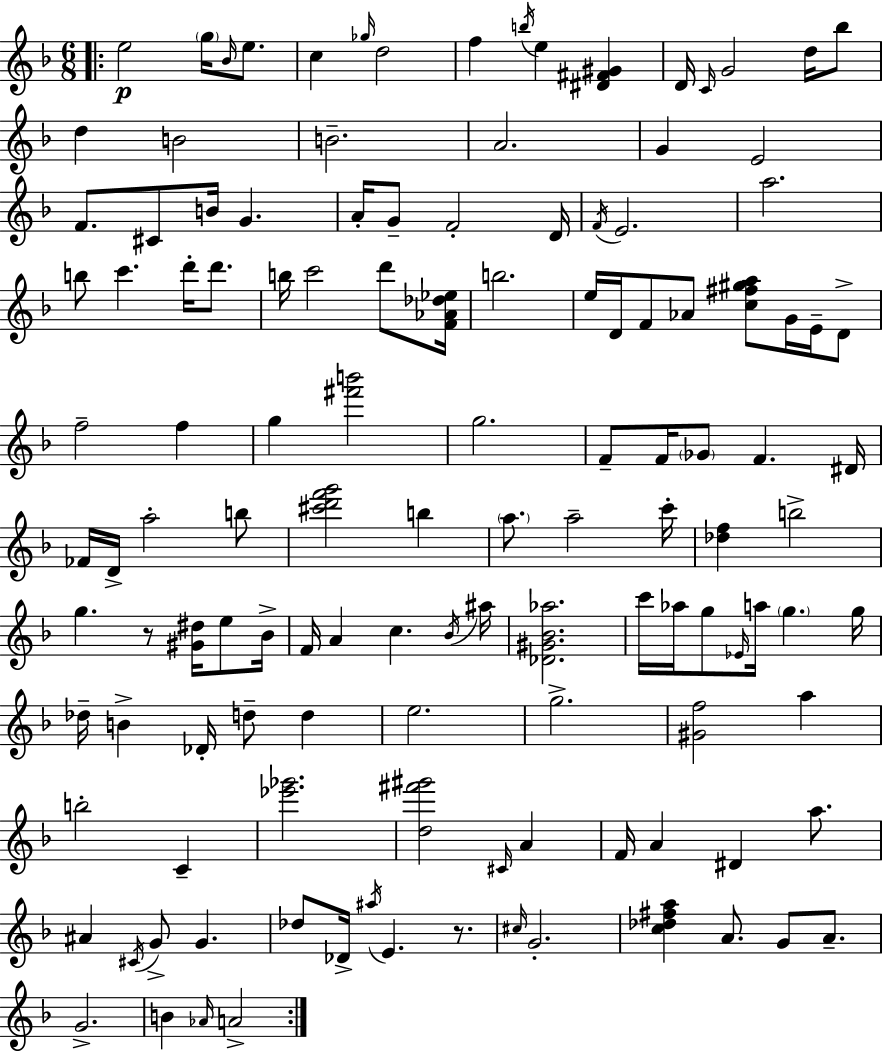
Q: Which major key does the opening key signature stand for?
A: F major